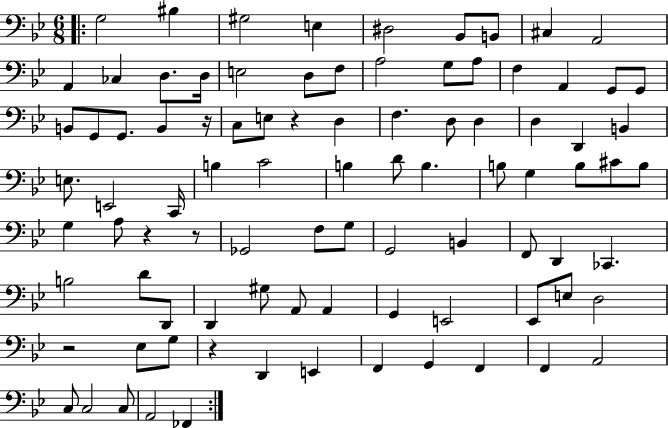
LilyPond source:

{
  \clef bass
  \numericTimeSignature
  \time 6/8
  \key bes \major
  \repeat volta 2 { \bar ".|:" g2 bis4 | gis2 e4 | dis2 bes,8 b,8 | cis4 a,2 | \break a,4 ces4 d8. d16 | e2 d8 f8 | a2 g8 a8 | f4 a,4 g,8 g,8 | \break b,8 g,8 g,8. b,4 r16 | c8 e8 r4 d4 | f4. d8 d4 | d4 d,4 b,4 | \break e8. e,2 c,16 | b4 c'2 | b4 d'8 b4. | b8 g4 b8 cis'8 b8 | \break g4 a8 r4 r8 | ges,2 f8 g8 | g,2 b,4 | f,8 d,4 ces,4. | \break b2 d'8 d,8 | d,4 gis8 a,8 a,4 | g,4 e,2 | ees,8 e8 d2 | \break r2 ees8 g8 | r4 d,4 e,4 | f,4 g,4 f,4 | f,4 a,2 | \break c8 c2 c8 | a,2 fes,4 | }
}